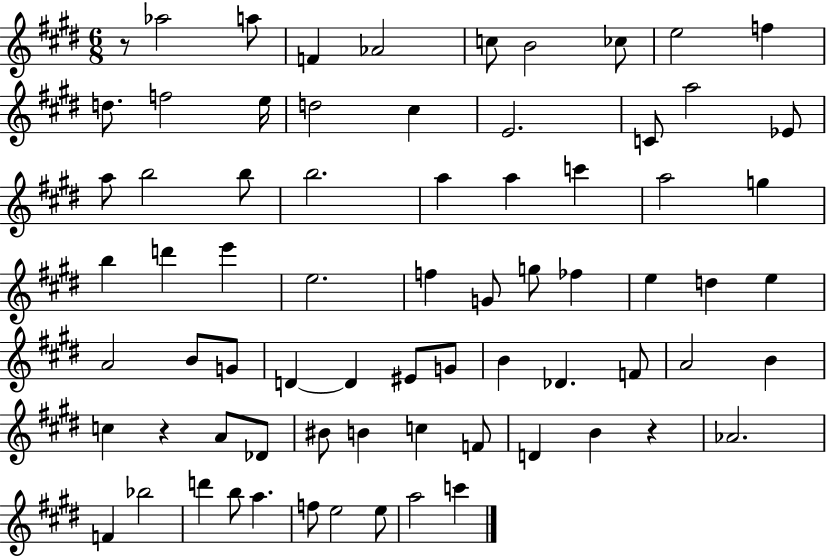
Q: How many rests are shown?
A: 3